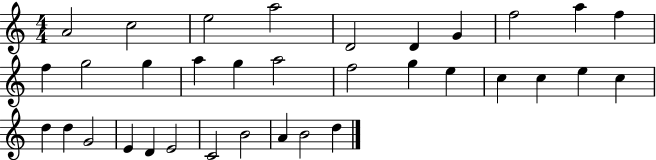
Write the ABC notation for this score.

X:1
T:
M:4/4
L:1/8
K:C
A4 c4 | e4 a4 | D4 D2 G2 | f4 a2 f2 |
f2 g4 g2 | a2 g2 a4 | f4 g2 e2 | c2 c2 e2 c2 |
d2 d2 G4 | E2 D2 E4 | C4 B4 | A2 B4 d2 |]